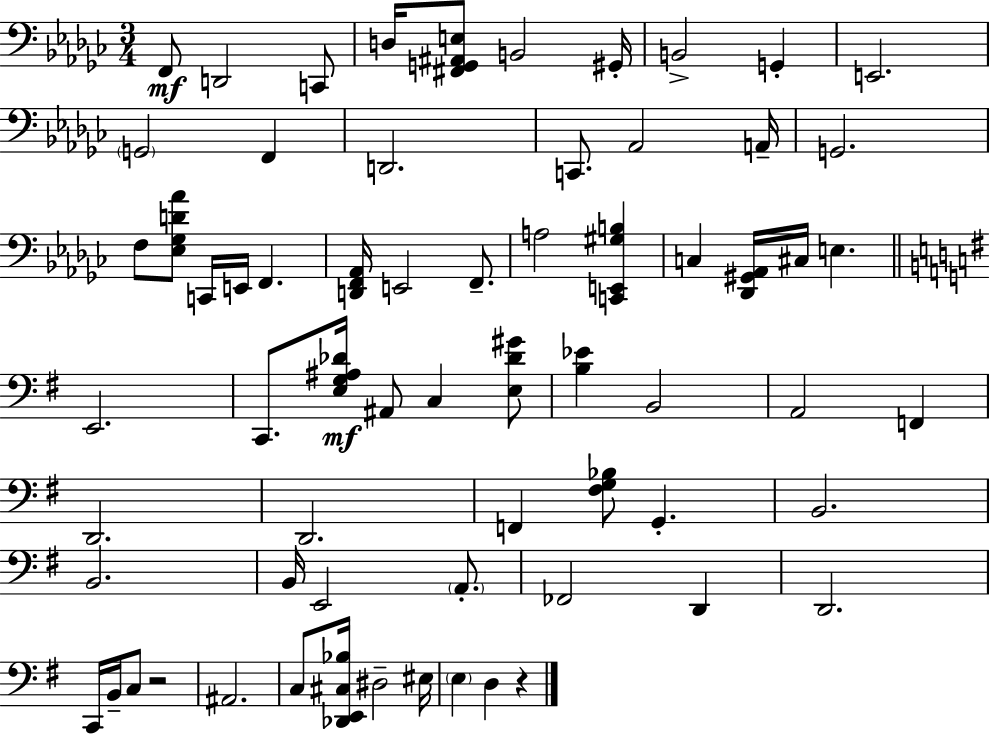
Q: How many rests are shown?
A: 2